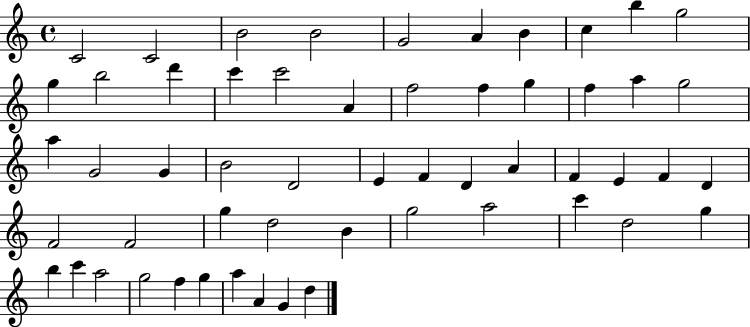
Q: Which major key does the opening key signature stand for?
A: C major